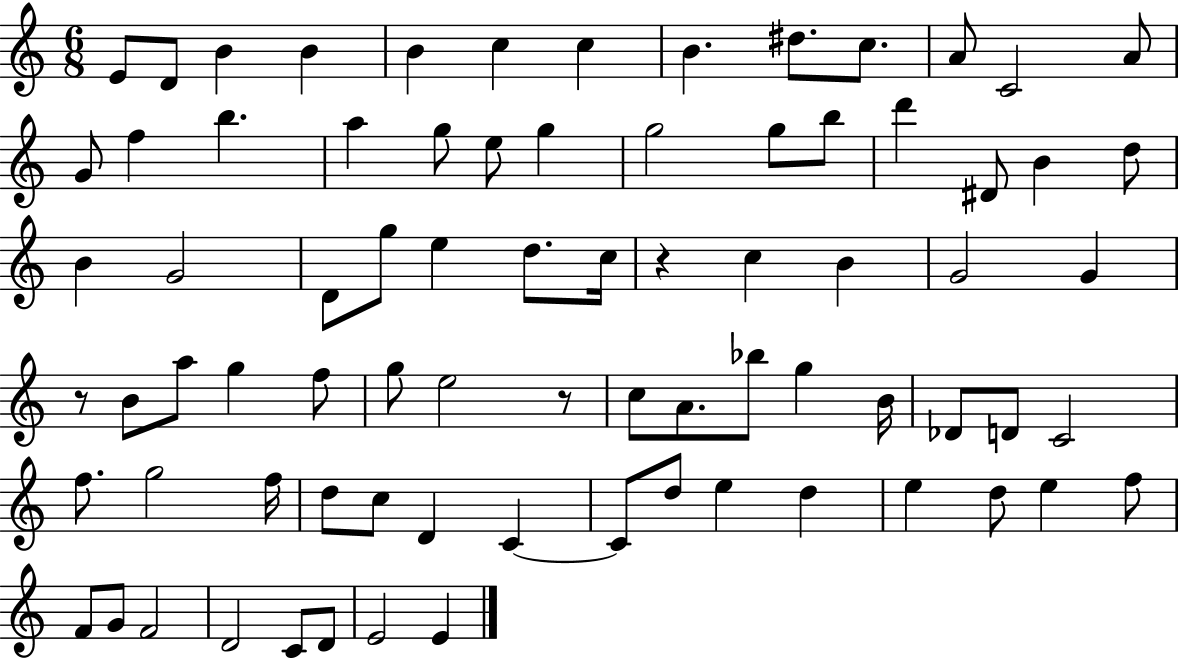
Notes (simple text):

E4/e D4/e B4/q B4/q B4/q C5/q C5/q B4/q. D#5/e. C5/e. A4/e C4/h A4/e G4/e F5/q B5/q. A5/q G5/e E5/e G5/q G5/h G5/e B5/e D6/q D#4/e B4/q D5/e B4/q G4/h D4/e G5/e E5/q D5/e. C5/s R/q C5/q B4/q G4/h G4/q R/e B4/e A5/e G5/q F5/e G5/e E5/h R/e C5/e A4/e. Bb5/e G5/q B4/s Db4/e D4/e C4/h F5/e. G5/h F5/s D5/e C5/e D4/q C4/q C4/e D5/e E5/q D5/q E5/q D5/e E5/q F5/e F4/e G4/e F4/h D4/h C4/e D4/e E4/h E4/q